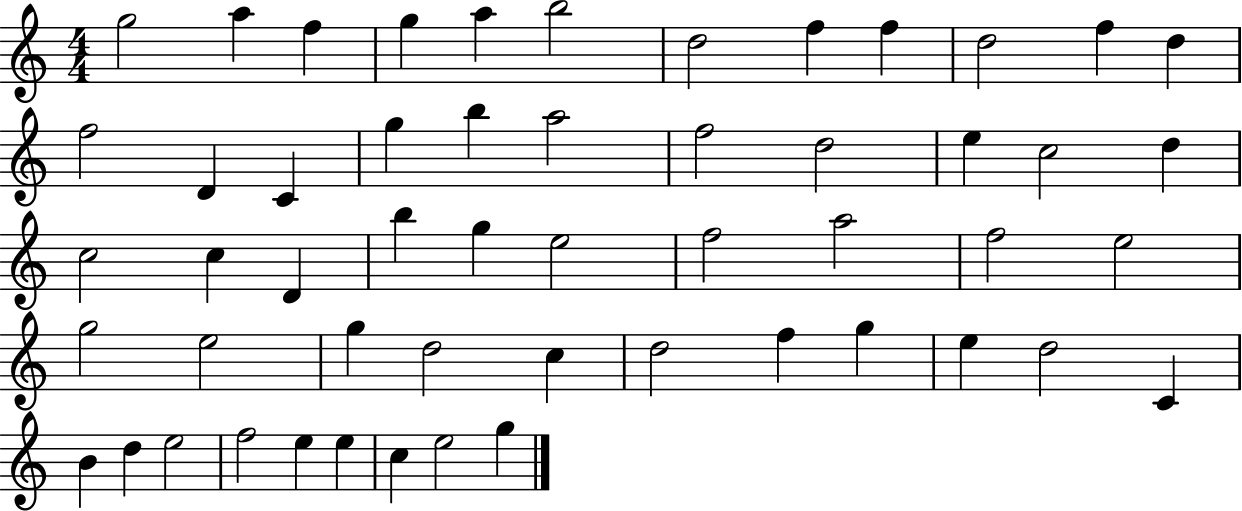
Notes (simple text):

G5/h A5/q F5/q G5/q A5/q B5/h D5/h F5/q F5/q D5/h F5/q D5/q F5/h D4/q C4/q G5/q B5/q A5/h F5/h D5/h E5/q C5/h D5/q C5/h C5/q D4/q B5/q G5/q E5/h F5/h A5/h F5/h E5/h G5/h E5/h G5/q D5/h C5/q D5/h F5/q G5/q E5/q D5/h C4/q B4/q D5/q E5/h F5/h E5/q E5/q C5/q E5/h G5/q